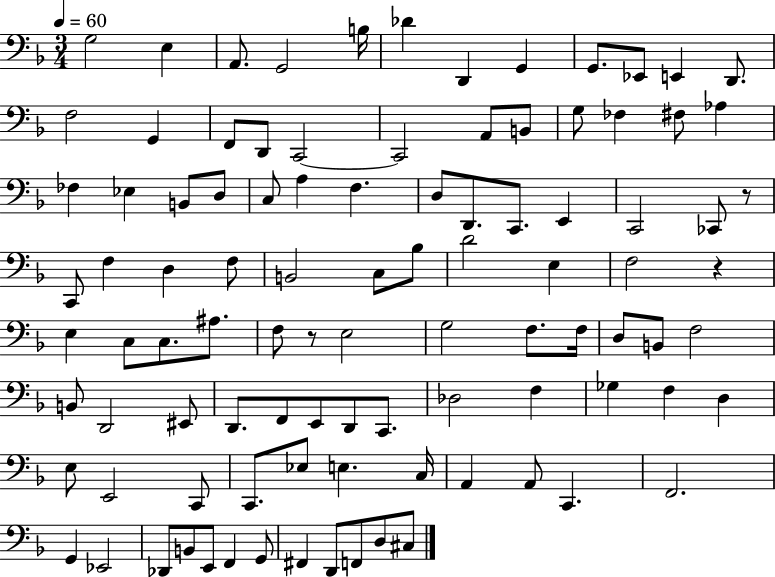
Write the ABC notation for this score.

X:1
T:
M:3/4
L:1/8
Q:1/4=60
K:F clef=bass
G,4 E,2 | A,,3/2 G,,4 =B,/2 | _D2 =D,,2 G,,2 | G,,3/2 _E,, =E,,2 D,,3/2 |
F,4 G,,2 | F,, D,, C,,4- | C,,4 A,, =B,, | G, _F,2 ^F, _A,2 |
_F,2 _E,2 =B,, D, | C, A,2 F,3 | D, D,,3/2 C,,3/2 E,,2 | C,,4 _C,, z |
C,, F,2 D,2 F, | =B,,4 C, _B, | D4 E,2 | F,4 z2 |
E,2 C, C,3/2 ^A,3/2 | F, z E,4 | G,4 F,3/2 F,/2 | D, =B,, F,4 |
=B,, D,,4 ^E,, | D,,3/2 F,, E,, D,, C,,3/2 | _D,4 F,2 | _G,2 F,2 D,2 |
E, E,,4 C,, | C,,3/2 _E, =E,3 C,/2 | A,,2 A,, C,,3 | F,,6 |
G,,2 _E,,4 | _D,, =B,, E,, F,,2 G,, | ^F,,2 D,, =F,, D, ^C, |]